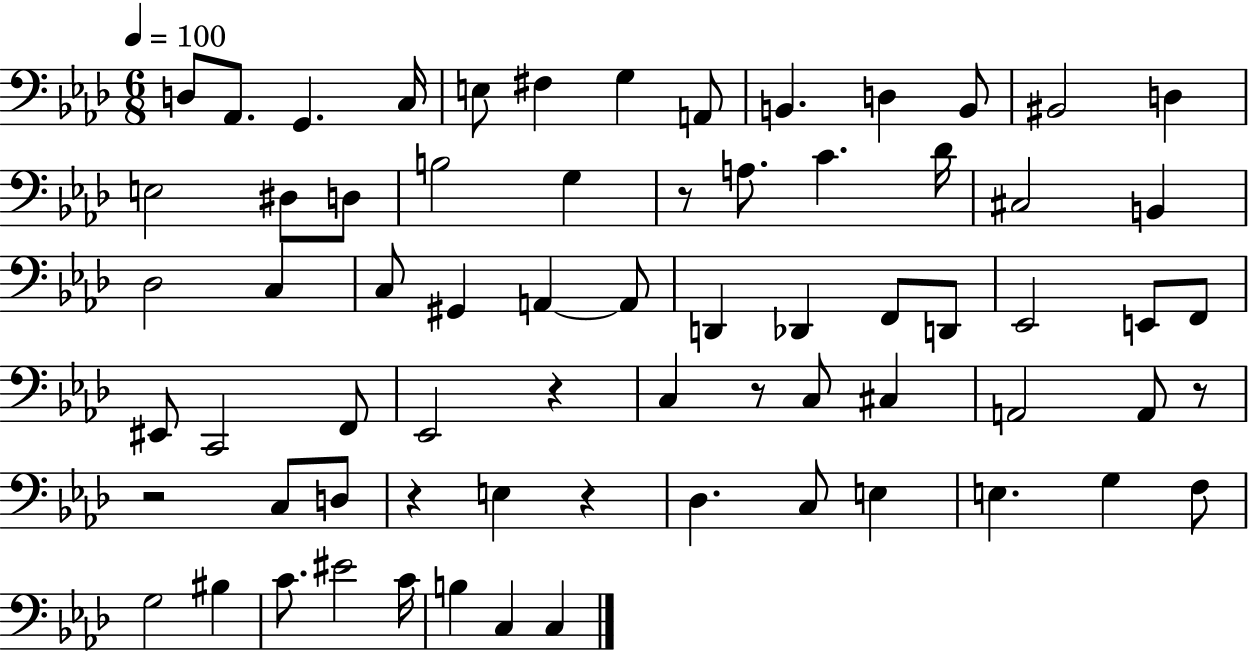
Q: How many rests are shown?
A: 7